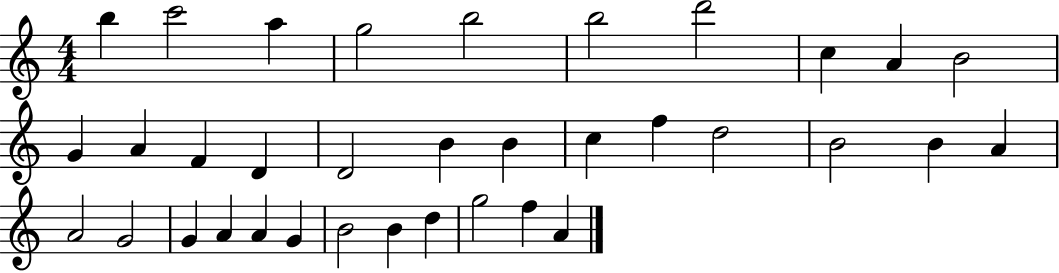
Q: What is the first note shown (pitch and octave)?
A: B5